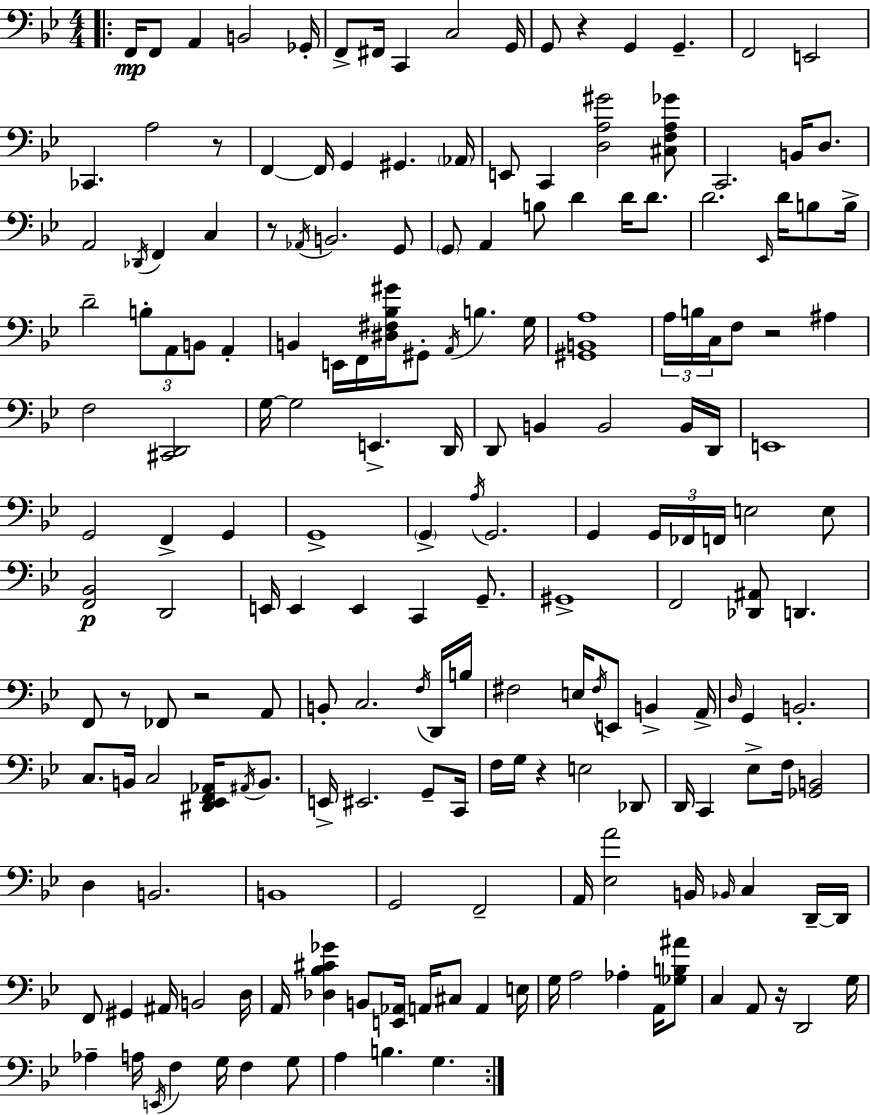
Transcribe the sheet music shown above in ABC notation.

X:1
T:
M:4/4
L:1/8
K:Gm clef=bass
|: !mp!F,,/2 F,, A,,2 =B,,4 ._G,,/2 | !accent!F,, ^F,,/2 C,,2 C,4 G,,/2 | G,, z2 G,,2 !tenuto!G,,3 | F,,4 =E,,4 |
_C,,3 A,4 z | F,,2- F,,/2 G,,2 ^G,,3 _A,,/2 | =E,, C,,2 [D,A,^G]4 [^C,F,A,_G] | C,,6 =B,,/2 D,3/2 |
A,,4 {/_D,,/2} F,,2 C,2 | z {/_A,,/2} =B,,6 G,, | G,, A,,2 =B, D2 D/2 D3/2 | D6 {E,,/2} D/2 =B, !accent!=B,/2 |
!tenuto!D4 (3.=B, A,, =B,, .A,,2 | =B,,2 =E,,/2 F,,/2 [^D,^F,_B,^G]/2 .^G,, {/A,,/2} =B,3 =G,/2 | [^G,,=B,,A,]8 | (3A,/2 =B,/2 C,/2 F, z4 ^A,2 |
F,4 [^C,,D,,]4 | G,/2- G,4 !accent!=E,,3 D,,/2 | D,, =B,,2 =B,,4 =B,,/2 D,,/2 | =E,,8 |
G,,4 !accent!F,,2 G,,2 | !accent!G,,8 | !accent!G,,2 {/A,/2} G,,6 | G,,2 (3G,,/2 _F,,/2 =F,,/2 =E,4 =E, |
!p![F,,B,,]4 D,,4 | =E,,/2 =E,,2 =E,,2 C,,2 !tenuto!G,,3/2 | !accent!^G,,8 | F,,4 [_D,,^A,,] =D,,3 |
F,, z _F,, z4 A,, | .=B,, C,6 {/F,/2} D,,/2 =B,/2 | ^F,4 =E,/2 {/^F,/2} =E,, !accent!=B,,2 !accent!A,,/2 | {D,/2} G,,2 .=B,,6 |
C,3/2 =B,,/2 C,4 [^D,,E,,F,,_A,,]/2 {/^A,,/2} =B,,3/2 | !accent!=E,,/2 ^E,,6 !tenuto!G,, C,,/2 | F,/2 G,/2 z2 =E,4 _D,, | D,,/2 C,,2 !accent!E, F,/2 [_G,,=B,,]4 |
D,2 =B,,6 | =B,,8 | G,,4 !tenuto!F,,4 | A,,/2 [E,A]4 =B,,/2 {_B,,/2} C,2 !tenuto!D,,/2- D,,/2 |
F,, ^G,,2 ^A,,/2 =B,,4 D,/2 | A,,/2 [_D,B,^C_G]2 =B,, [=E,,_A,,]/2 =A,,/2 ^C, =A,,2 =E,/2 | G,/2 A,4 ._A,2 =A,,/2 [_G,=B,^A] | C,2 A,, z/2 D,,4 G,/2 |
!tenuto!_A,2 =A,/2 {/=E,,/2} F,2 G,/2 F,2 G, | A,2 =B,3 G,3 :|